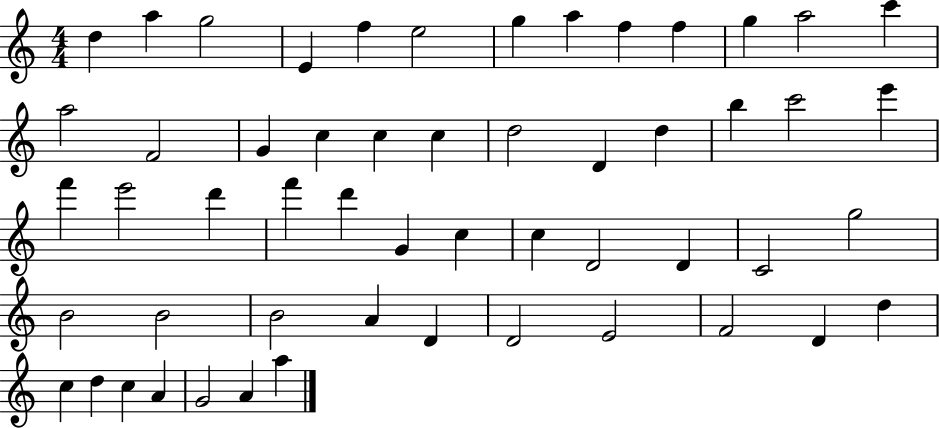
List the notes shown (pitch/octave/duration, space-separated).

D5/q A5/q G5/h E4/q F5/q E5/h G5/q A5/q F5/q F5/q G5/q A5/h C6/q A5/h F4/h G4/q C5/q C5/q C5/q D5/h D4/q D5/q B5/q C6/h E6/q F6/q E6/h D6/q F6/q D6/q G4/q C5/q C5/q D4/h D4/q C4/h G5/h B4/h B4/h B4/h A4/q D4/q D4/h E4/h F4/h D4/q D5/q C5/q D5/q C5/q A4/q G4/h A4/q A5/q